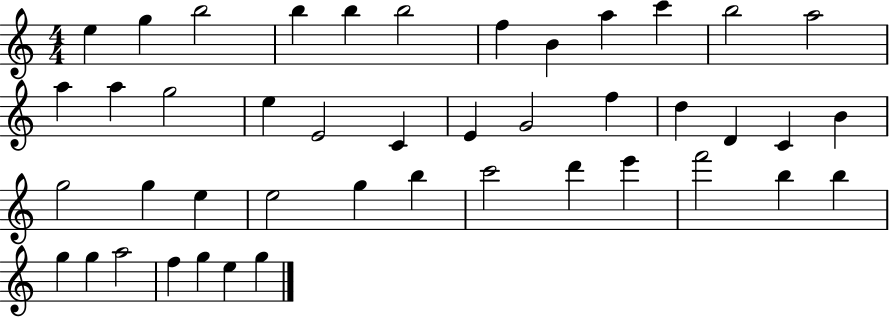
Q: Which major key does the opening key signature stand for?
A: C major